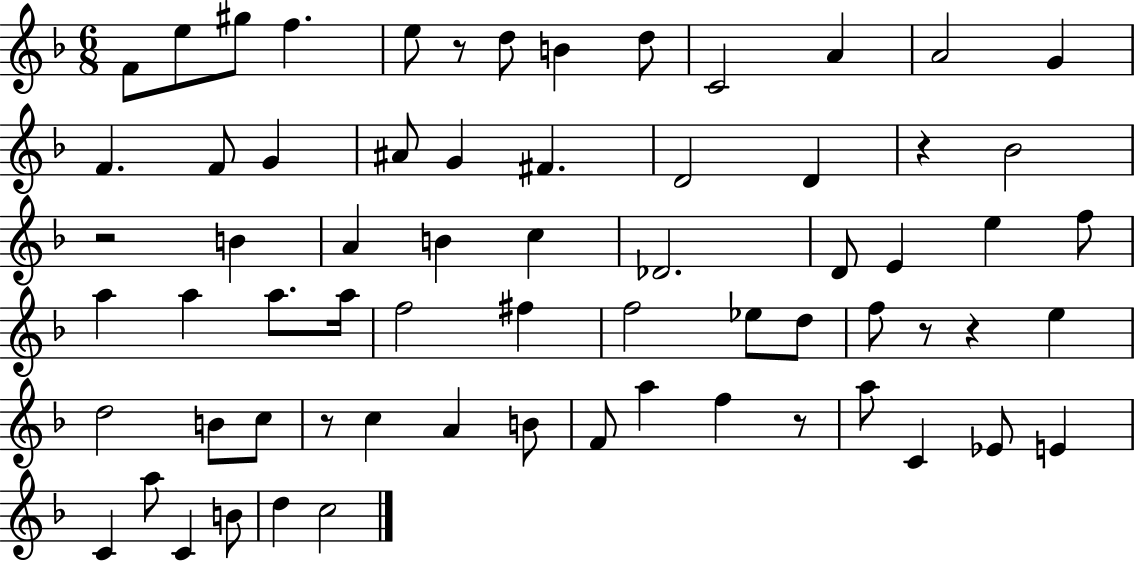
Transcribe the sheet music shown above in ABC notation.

X:1
T:
M:6/8
L:1/8
K:F
F e ^g f3 | e z d =B2 d | C4 A2 | A4 G2 |
F3 F G2 | ^A G2 ^F3 | D4 D2 | z2 B4 |
z4 =B2 | A2 =B2 c2 | _D6 | D E2 e2 f |
a2 a2 a3/2 a/2 | f4 ^f2 | f4 _e d | f z z2 e2 |
d4 =B c | z c2 A2 =B | F a2 f2 z | a C2 _E =E2 |
C2 a C2 =B | d2 c4 |]